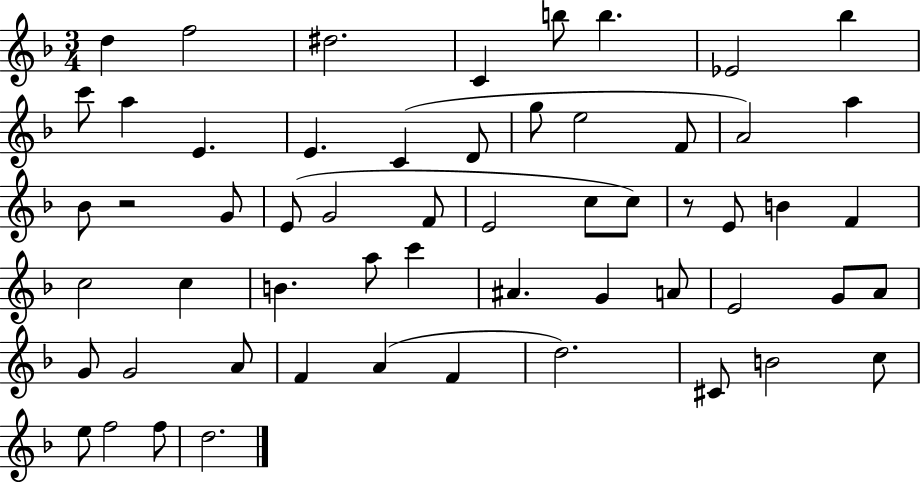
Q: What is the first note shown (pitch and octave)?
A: D5